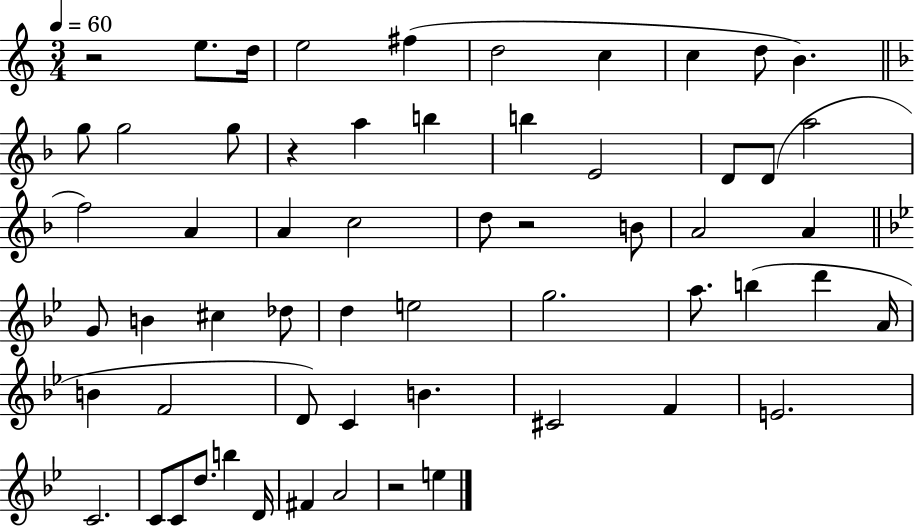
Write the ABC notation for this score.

X:1
T:
M:3/4
L:1/8
Q:1/4=60
K:C
z4 e3/2 d/2 | e4 (^f2 | d4 c2 | c2 d B3) ||
K:Dm
g g4 g | z2 a2 =b2 | =b2 E4 | D (D a4 |
f4) A2 | A2 c4 | d z4 =B | A4 A2 ||
K:Gm
G =B2 ^c2 _d | d2 =e4 | g6 | a3/2 (=b2 d'2 A/2 |
=B2 F4 | D) C2 =B3 | ^C4 F2 | =E6 |
C6 | C C d3/2 =b2 D/2 | ^F2 A4 | z4 =e2 |]